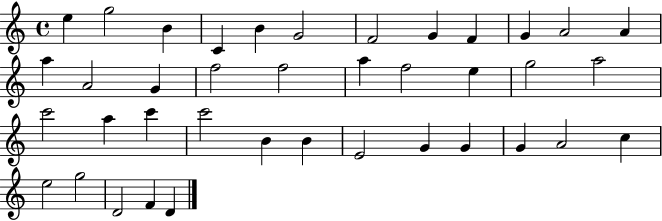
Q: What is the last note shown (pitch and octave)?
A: D4